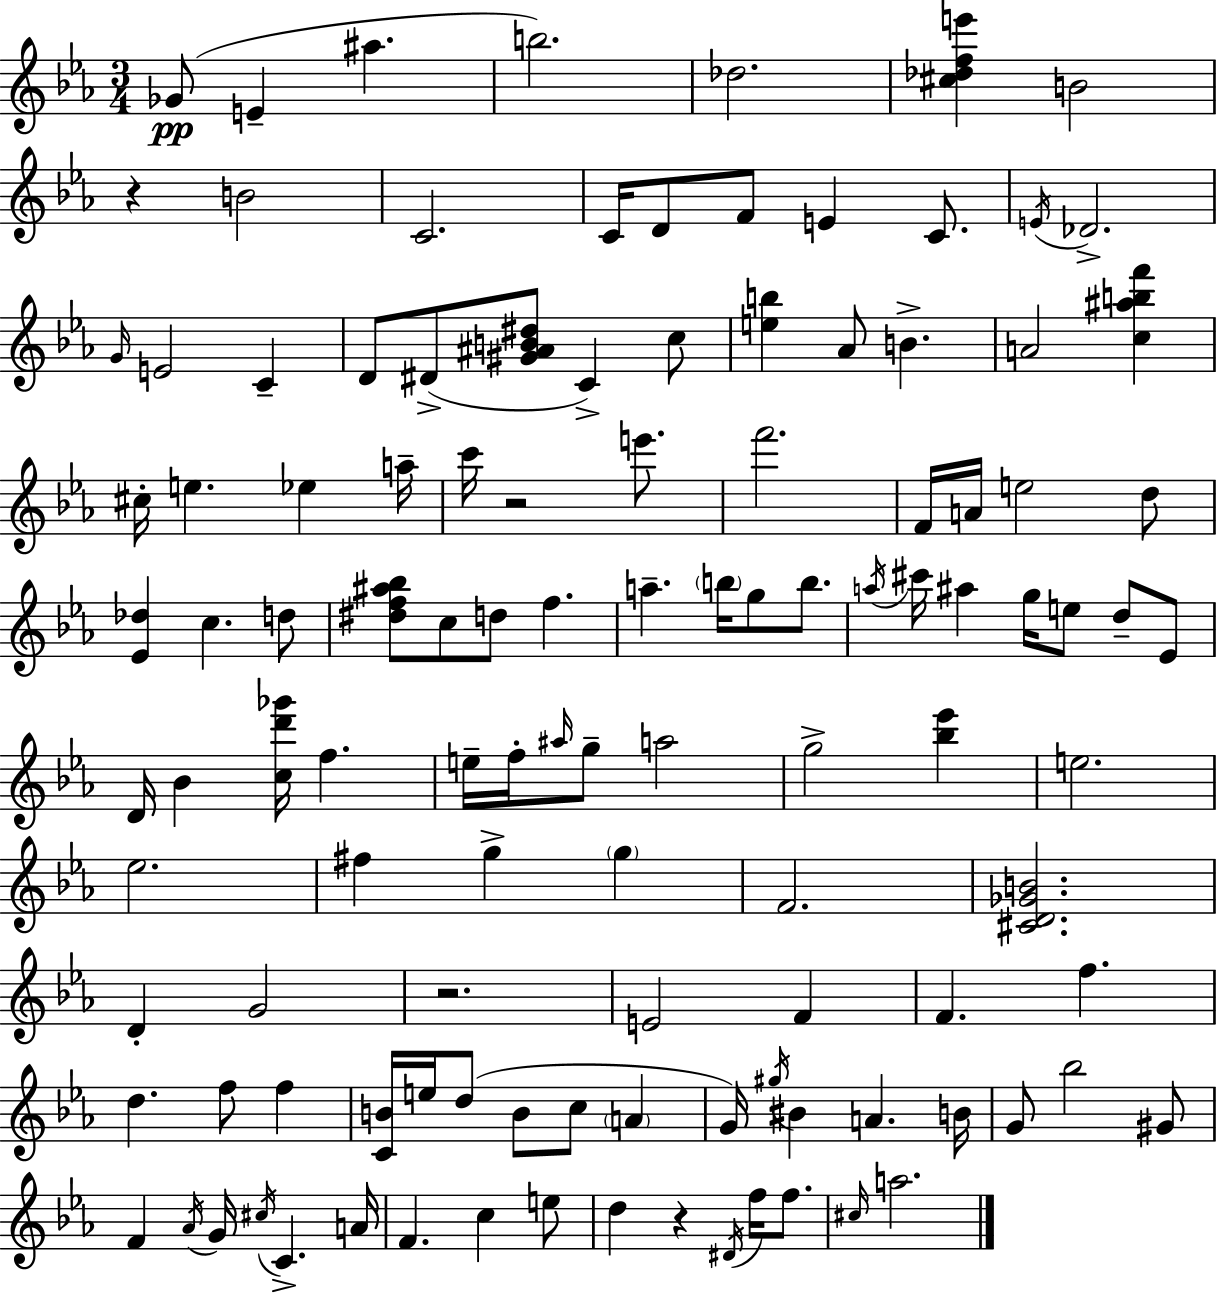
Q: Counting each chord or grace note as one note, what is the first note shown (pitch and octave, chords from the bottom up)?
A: Gb4